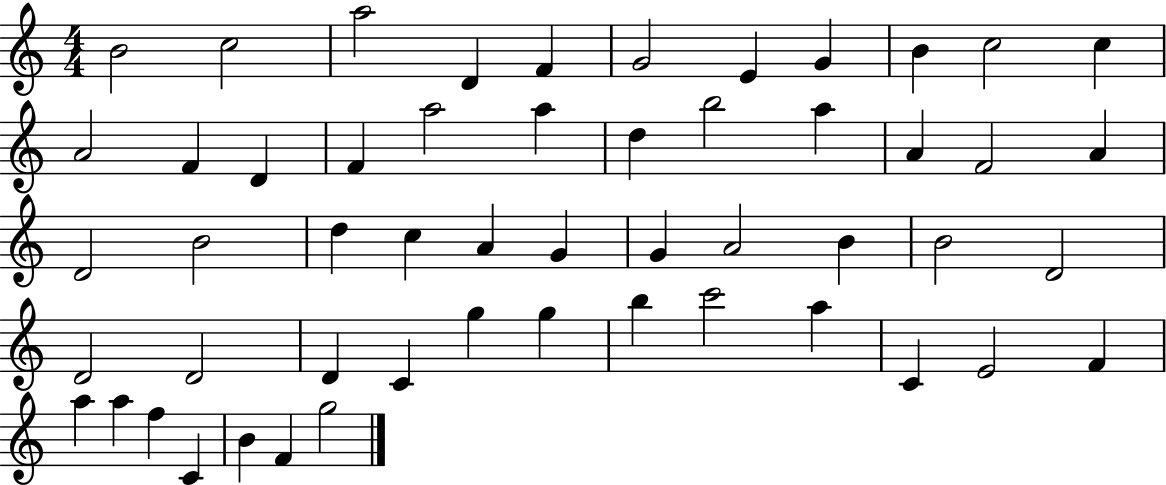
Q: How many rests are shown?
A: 0